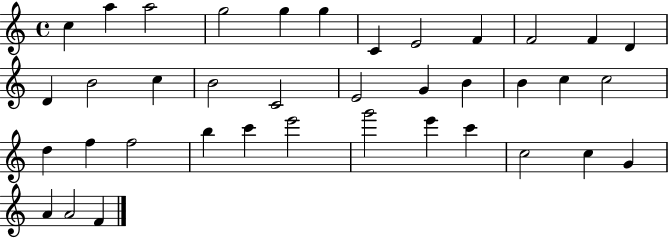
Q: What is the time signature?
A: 4/4